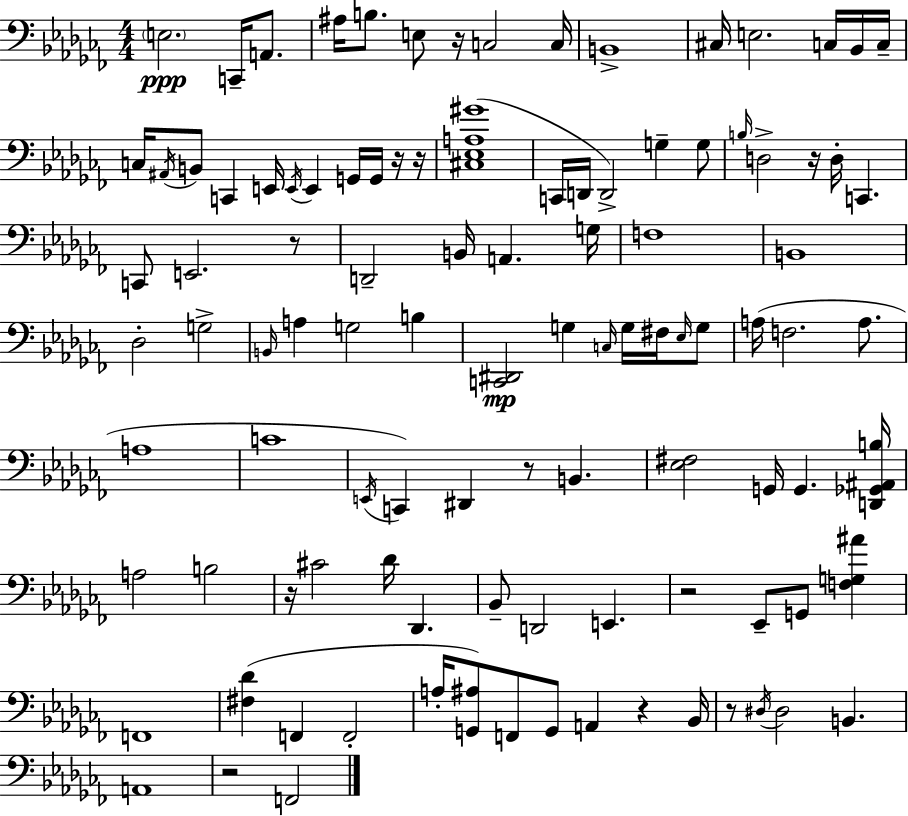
X:1
T:
M:4/4
L:1/8
K:Abm clef=bass
!ppp!=E,6 !tenuto!=C,,/2 =A,,3/2 | ^A,/2 =B,3/2 =E, z/2 =C,4 =C,/2 | !accent!=B,,8 | ^C,/2 =E,6 =C,/2 B,,/2 !tenuto!=C,/2 |
=C,/2 {/^A,,/2} =B,, =C,,2 =E,,/2 {/=E,,/2} =E,,2 =G,,/2 =G,,/2 z/2 z/2 | ([^C,E,=A,^G]8 | =C,,/2 =D,,/2 !accent!=D,,4) !tenuto!=G,2 =G, | {=B,/2} !accent!=D,4 z/2 .=D,/2 =C,,3 |
=C,, =E,,6 z | !tenuto!=D,,4 =B,,/2 =A,,3 =G,/2 | =F,8 | =B,,8 |
.D,4 !accent!=G,4 | {=B,,/2} =A,2 =G,4 =B,2 | !mp![=C,,^D,,]4 =G,2 {=C,/2} =G,/2 ^F,/2 {E,/2} =G, | (=A,/2 =F,6 =A,3/2 |
=A,8 | =C8 | {/=E,,/2} =C,,2) ^D,,2 z =B,,3 | [E,^F,]4 =G,,/2 =G,,3 [=D,,_G,,^A,,=B,]/2 |
=A,4 =B,4 | z/2 ^C4 D/2 D,,3 | !tenuto!B,, =D,,4 =E,,3 | z4 !tenuto!E,, =G,, [=F,=G,^A]2 |
=F,,8 | ([^F,D]2 =F,,2 .=F,,4 | .=A,/2 [=G,,^A,]) =F,, =G,, =A,,2 z2 B,,/2 | z {/^D,/2} ^D,4 =B,,3 |
=A,,8 | z4 =F,,4 |]